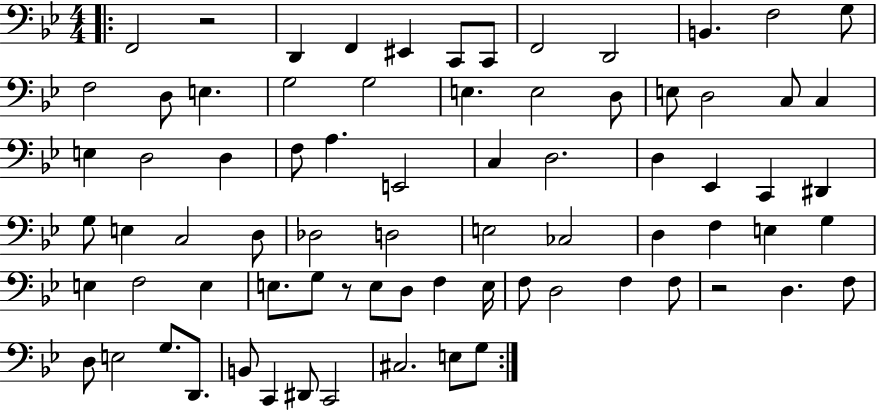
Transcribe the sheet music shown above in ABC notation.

X:1
T:
M:4/4
L:1/8
K:Bb clef=bass
|: F,,4 z4 | D,,2 F,,2 ^E,,2 C,, C,, | F,,4 D,,4 | =B,,3 F,4 G, |
F,4 D, =E,3 | G,4 G,4 | =E,3 =E,4 D, | =E, D,4 C, C,2 |
=E,2 D,4 D,2 | F, A,3 =E,,4 | C,2 D,6 | D,2 E,,2 C,,2 ^D,,2 |
G, =E,2 C,4 D, | _D,4 =D,4 | =E,4 _C,4 | D,2 F,2 =E,2 G,2 |
=E,2 F,4 =E,2 | =E,3/2 G, z =E, D, F,2 =E,/2 | F, D,4 F,2 F, | z4 D,3 F, |
D, =E,4 G,3/2 D,,3/2 | =B,, C,,2 ^D,, C,,4 | ^C,6 =E, G, :|